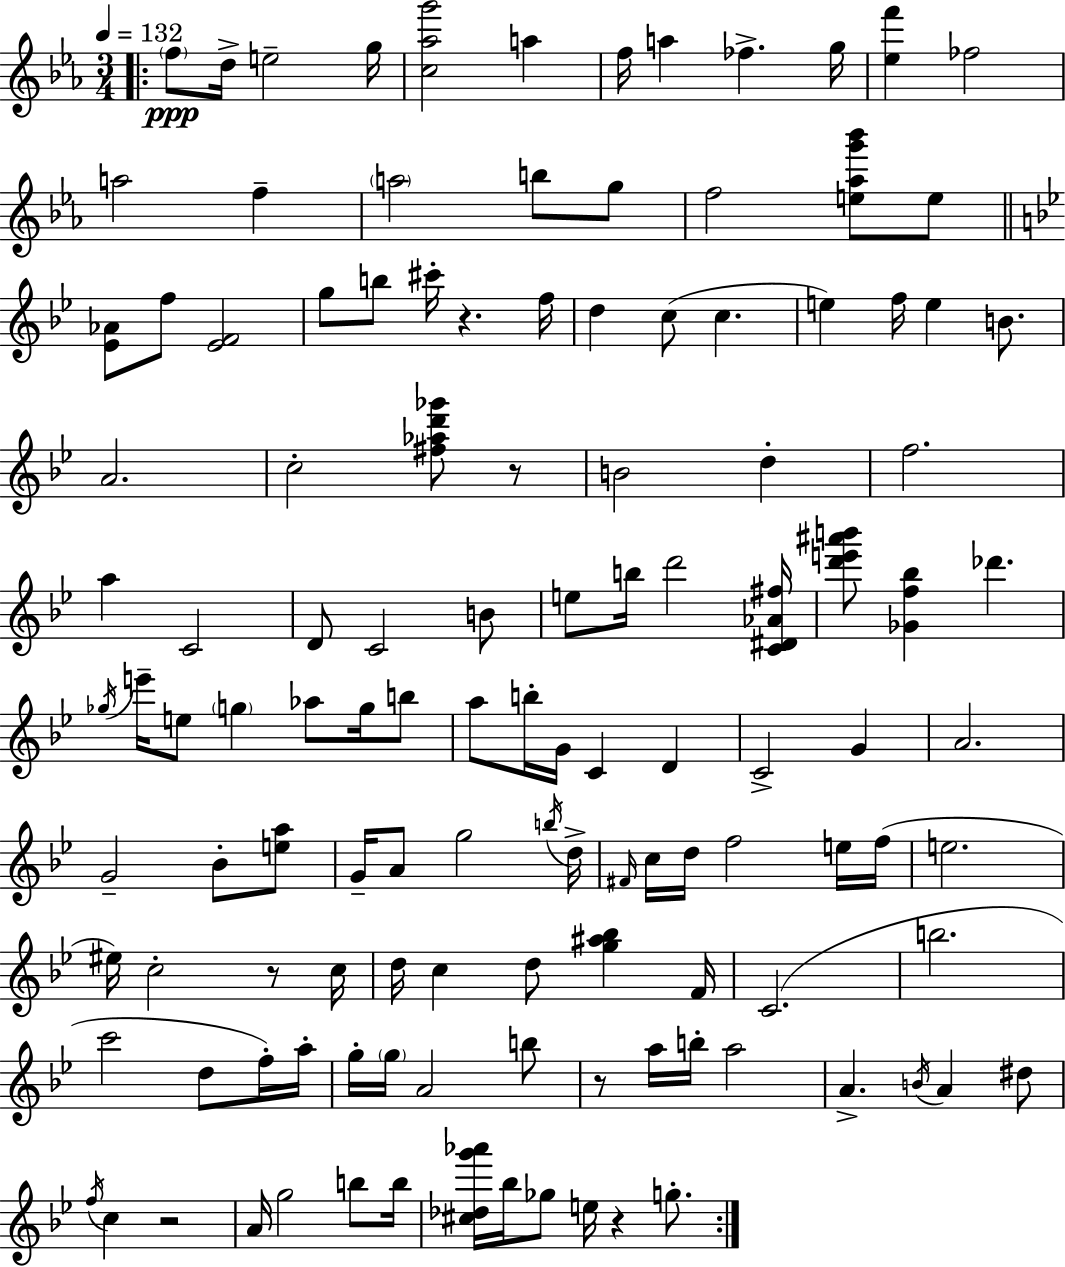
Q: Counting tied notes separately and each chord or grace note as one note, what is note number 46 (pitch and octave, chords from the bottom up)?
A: E5